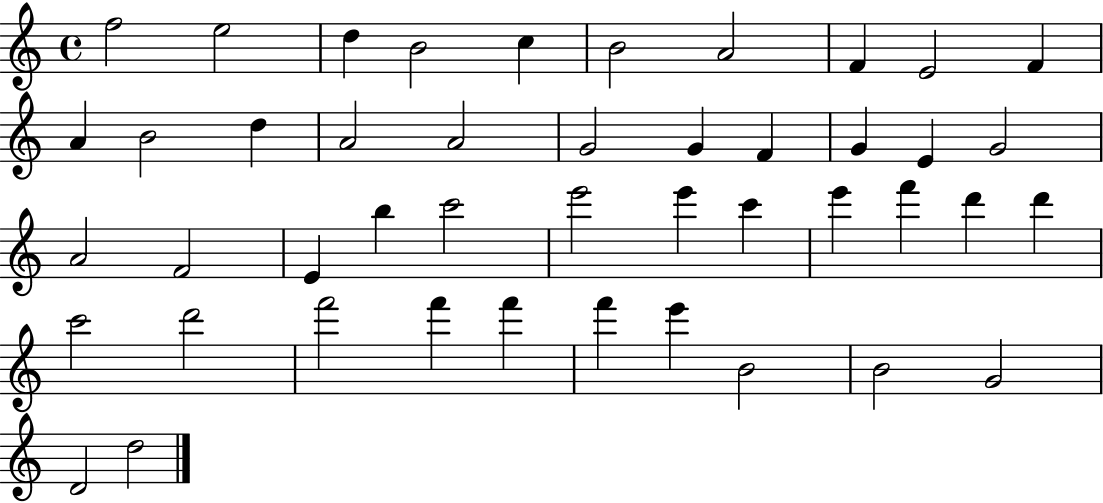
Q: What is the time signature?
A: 4/4